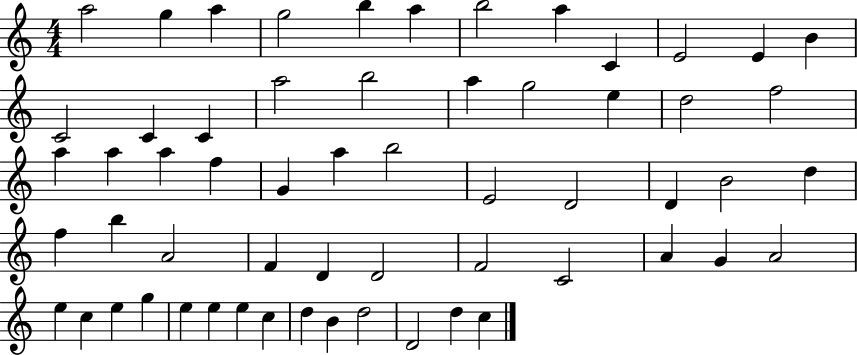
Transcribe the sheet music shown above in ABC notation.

X:1
T:
M:4/4
L:1/8
K:C
a4 g2 a2 | g4 b2 a2 | b4 a2 C2 | E4 E2 B2 |
C4 C2 C2 | a4 b4 | a2 g4 e2 | d4 f4 |
a2 a2 a2 f2 | G2 a2 b4 | E4 D4 | D2 B4 d2 |
f2 b2 A4 | F2 D2 D4 | F4 C4 | A2 G2 A4 |
e2 c2 e2 g2 | e2 e2 e2 c2 | d2 B2 d4 | D4 d2 c2 |]